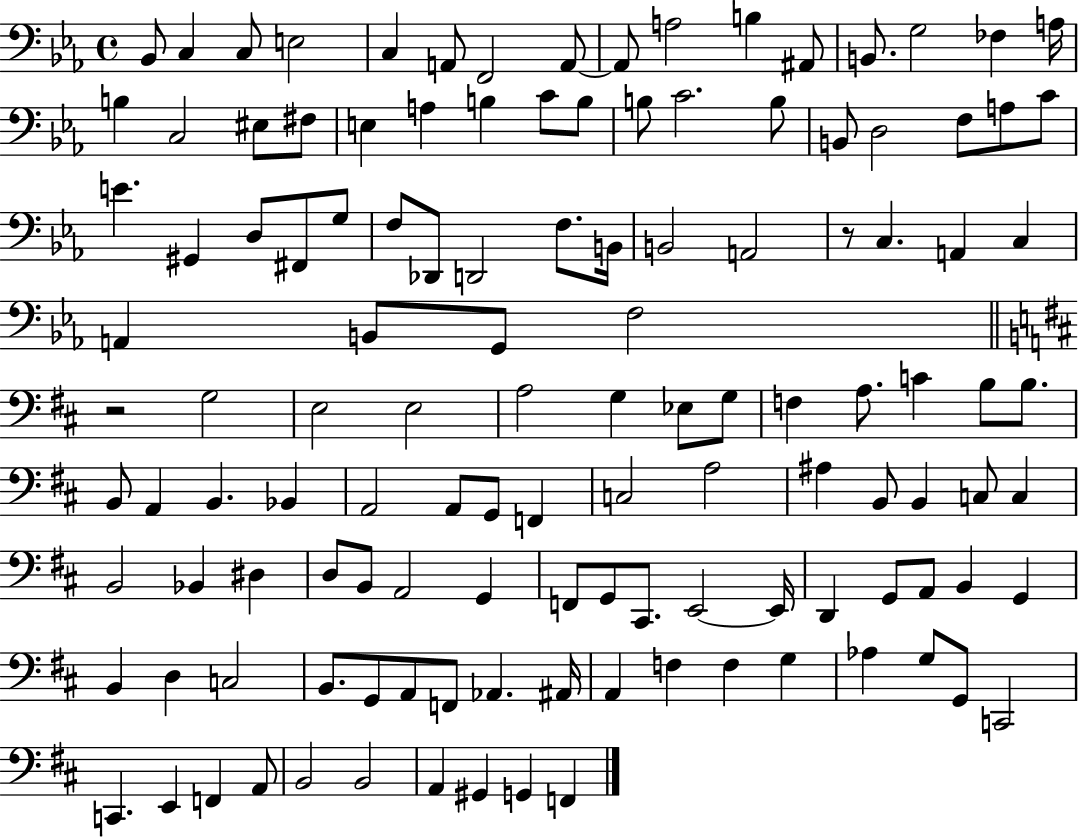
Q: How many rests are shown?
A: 2